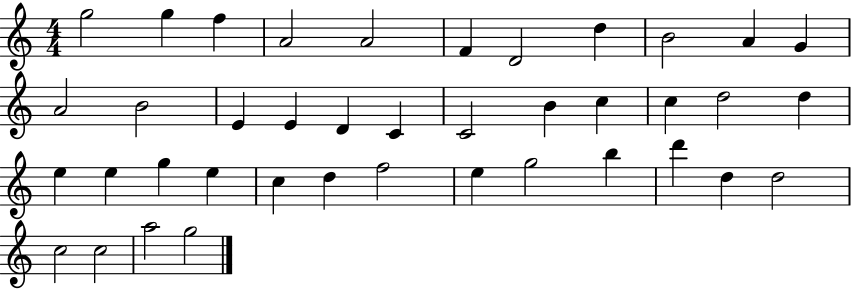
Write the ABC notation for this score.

X:1
T:
M:4/4
L:1/8
K:C
g4 g2 f2 | A4 A4 | F2 D4 d2 | B4 A2 G2 |
A4 B4 | E2 E2 D2 C2 | C4 B2 c2 | c2 d4 d2 |
e2 e2 g2 e2 | c2 d2 f4 | e2 g4 b2 | d'2 d2 d4 |
c4 c4 | a4 g4 |]